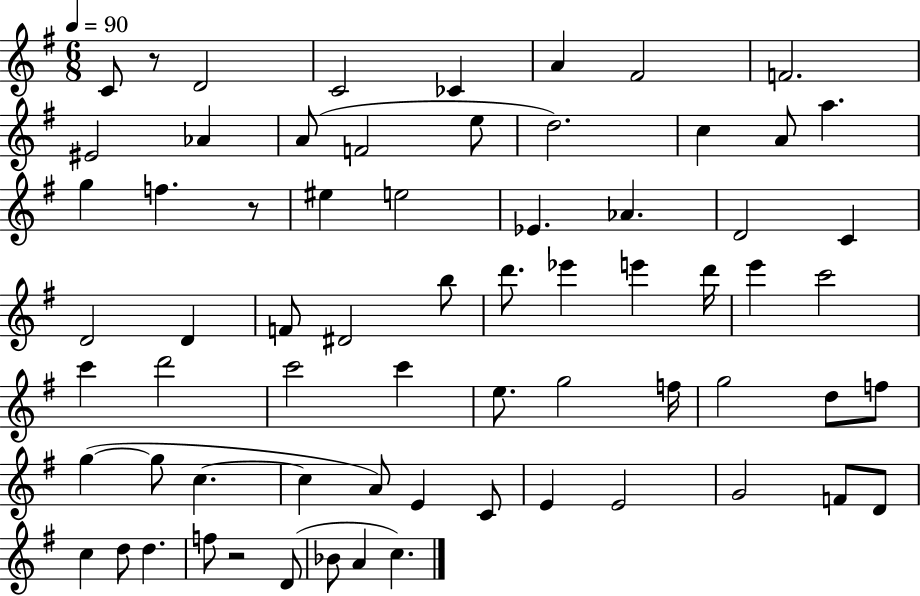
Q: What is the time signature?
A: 6/8